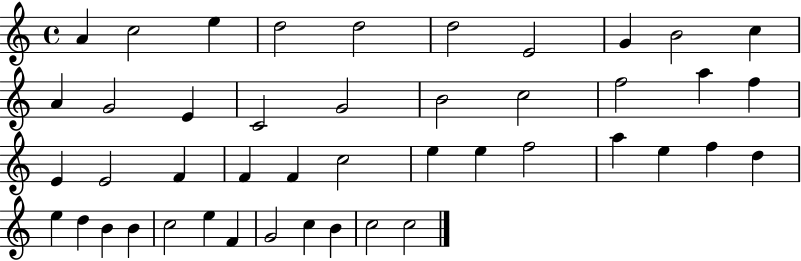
A4/q C5/h E5/q D5/h D5/h D5/h E4/h G4/q B4/h C5/q A4/q G4/h E4/q C4/h G4/h B4/h C5/h F5/h A5/q F5/q E4/q E4/h F4/q F4/q F4/q C5/h E5/q E5/q F5/h A5/q E5/q F5/q D5/q E5/q D5/q B4/q B4/q C5/h E5/q F4/q G4/h C5/q B4/q C5/h C5/h